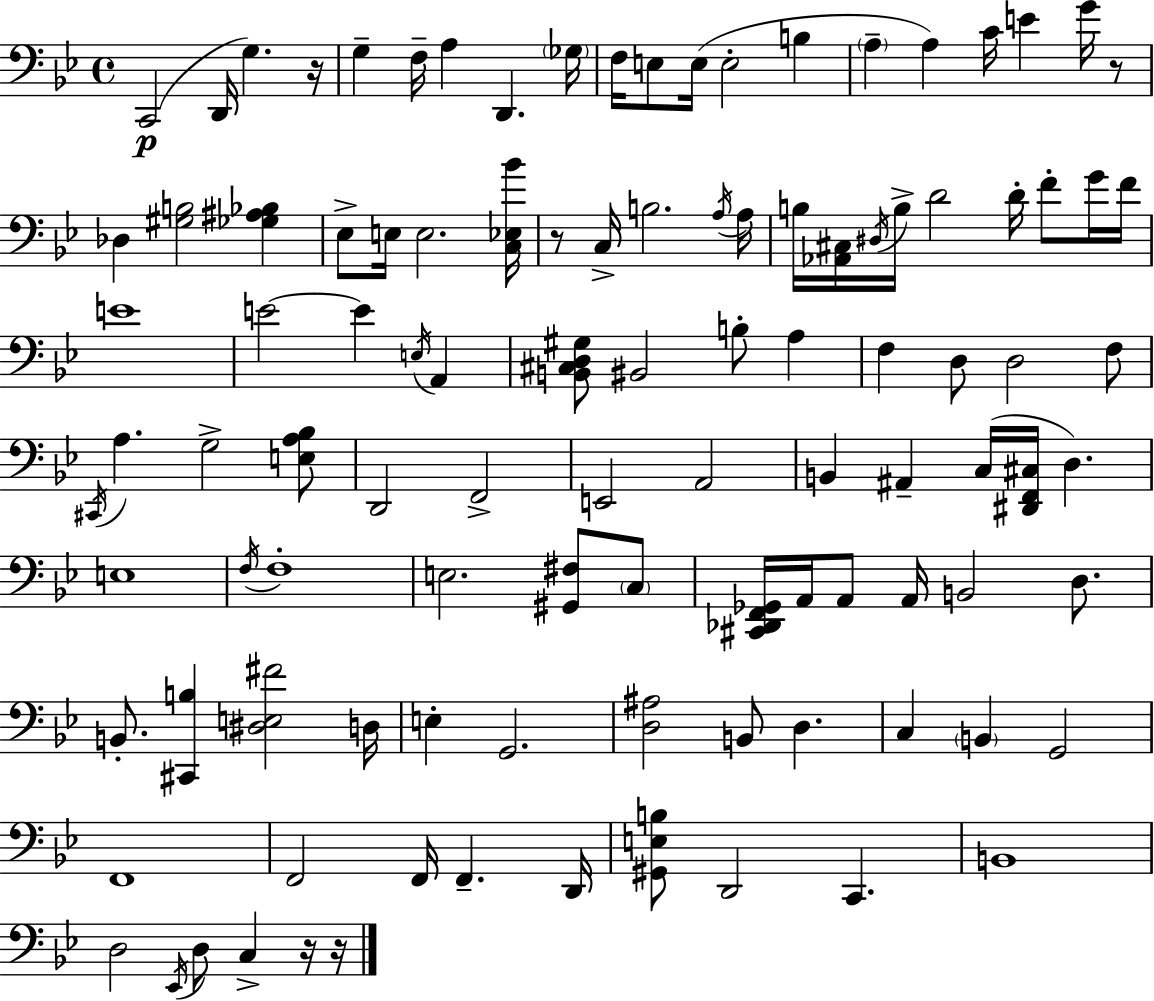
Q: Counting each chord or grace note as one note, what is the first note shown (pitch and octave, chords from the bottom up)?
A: C2